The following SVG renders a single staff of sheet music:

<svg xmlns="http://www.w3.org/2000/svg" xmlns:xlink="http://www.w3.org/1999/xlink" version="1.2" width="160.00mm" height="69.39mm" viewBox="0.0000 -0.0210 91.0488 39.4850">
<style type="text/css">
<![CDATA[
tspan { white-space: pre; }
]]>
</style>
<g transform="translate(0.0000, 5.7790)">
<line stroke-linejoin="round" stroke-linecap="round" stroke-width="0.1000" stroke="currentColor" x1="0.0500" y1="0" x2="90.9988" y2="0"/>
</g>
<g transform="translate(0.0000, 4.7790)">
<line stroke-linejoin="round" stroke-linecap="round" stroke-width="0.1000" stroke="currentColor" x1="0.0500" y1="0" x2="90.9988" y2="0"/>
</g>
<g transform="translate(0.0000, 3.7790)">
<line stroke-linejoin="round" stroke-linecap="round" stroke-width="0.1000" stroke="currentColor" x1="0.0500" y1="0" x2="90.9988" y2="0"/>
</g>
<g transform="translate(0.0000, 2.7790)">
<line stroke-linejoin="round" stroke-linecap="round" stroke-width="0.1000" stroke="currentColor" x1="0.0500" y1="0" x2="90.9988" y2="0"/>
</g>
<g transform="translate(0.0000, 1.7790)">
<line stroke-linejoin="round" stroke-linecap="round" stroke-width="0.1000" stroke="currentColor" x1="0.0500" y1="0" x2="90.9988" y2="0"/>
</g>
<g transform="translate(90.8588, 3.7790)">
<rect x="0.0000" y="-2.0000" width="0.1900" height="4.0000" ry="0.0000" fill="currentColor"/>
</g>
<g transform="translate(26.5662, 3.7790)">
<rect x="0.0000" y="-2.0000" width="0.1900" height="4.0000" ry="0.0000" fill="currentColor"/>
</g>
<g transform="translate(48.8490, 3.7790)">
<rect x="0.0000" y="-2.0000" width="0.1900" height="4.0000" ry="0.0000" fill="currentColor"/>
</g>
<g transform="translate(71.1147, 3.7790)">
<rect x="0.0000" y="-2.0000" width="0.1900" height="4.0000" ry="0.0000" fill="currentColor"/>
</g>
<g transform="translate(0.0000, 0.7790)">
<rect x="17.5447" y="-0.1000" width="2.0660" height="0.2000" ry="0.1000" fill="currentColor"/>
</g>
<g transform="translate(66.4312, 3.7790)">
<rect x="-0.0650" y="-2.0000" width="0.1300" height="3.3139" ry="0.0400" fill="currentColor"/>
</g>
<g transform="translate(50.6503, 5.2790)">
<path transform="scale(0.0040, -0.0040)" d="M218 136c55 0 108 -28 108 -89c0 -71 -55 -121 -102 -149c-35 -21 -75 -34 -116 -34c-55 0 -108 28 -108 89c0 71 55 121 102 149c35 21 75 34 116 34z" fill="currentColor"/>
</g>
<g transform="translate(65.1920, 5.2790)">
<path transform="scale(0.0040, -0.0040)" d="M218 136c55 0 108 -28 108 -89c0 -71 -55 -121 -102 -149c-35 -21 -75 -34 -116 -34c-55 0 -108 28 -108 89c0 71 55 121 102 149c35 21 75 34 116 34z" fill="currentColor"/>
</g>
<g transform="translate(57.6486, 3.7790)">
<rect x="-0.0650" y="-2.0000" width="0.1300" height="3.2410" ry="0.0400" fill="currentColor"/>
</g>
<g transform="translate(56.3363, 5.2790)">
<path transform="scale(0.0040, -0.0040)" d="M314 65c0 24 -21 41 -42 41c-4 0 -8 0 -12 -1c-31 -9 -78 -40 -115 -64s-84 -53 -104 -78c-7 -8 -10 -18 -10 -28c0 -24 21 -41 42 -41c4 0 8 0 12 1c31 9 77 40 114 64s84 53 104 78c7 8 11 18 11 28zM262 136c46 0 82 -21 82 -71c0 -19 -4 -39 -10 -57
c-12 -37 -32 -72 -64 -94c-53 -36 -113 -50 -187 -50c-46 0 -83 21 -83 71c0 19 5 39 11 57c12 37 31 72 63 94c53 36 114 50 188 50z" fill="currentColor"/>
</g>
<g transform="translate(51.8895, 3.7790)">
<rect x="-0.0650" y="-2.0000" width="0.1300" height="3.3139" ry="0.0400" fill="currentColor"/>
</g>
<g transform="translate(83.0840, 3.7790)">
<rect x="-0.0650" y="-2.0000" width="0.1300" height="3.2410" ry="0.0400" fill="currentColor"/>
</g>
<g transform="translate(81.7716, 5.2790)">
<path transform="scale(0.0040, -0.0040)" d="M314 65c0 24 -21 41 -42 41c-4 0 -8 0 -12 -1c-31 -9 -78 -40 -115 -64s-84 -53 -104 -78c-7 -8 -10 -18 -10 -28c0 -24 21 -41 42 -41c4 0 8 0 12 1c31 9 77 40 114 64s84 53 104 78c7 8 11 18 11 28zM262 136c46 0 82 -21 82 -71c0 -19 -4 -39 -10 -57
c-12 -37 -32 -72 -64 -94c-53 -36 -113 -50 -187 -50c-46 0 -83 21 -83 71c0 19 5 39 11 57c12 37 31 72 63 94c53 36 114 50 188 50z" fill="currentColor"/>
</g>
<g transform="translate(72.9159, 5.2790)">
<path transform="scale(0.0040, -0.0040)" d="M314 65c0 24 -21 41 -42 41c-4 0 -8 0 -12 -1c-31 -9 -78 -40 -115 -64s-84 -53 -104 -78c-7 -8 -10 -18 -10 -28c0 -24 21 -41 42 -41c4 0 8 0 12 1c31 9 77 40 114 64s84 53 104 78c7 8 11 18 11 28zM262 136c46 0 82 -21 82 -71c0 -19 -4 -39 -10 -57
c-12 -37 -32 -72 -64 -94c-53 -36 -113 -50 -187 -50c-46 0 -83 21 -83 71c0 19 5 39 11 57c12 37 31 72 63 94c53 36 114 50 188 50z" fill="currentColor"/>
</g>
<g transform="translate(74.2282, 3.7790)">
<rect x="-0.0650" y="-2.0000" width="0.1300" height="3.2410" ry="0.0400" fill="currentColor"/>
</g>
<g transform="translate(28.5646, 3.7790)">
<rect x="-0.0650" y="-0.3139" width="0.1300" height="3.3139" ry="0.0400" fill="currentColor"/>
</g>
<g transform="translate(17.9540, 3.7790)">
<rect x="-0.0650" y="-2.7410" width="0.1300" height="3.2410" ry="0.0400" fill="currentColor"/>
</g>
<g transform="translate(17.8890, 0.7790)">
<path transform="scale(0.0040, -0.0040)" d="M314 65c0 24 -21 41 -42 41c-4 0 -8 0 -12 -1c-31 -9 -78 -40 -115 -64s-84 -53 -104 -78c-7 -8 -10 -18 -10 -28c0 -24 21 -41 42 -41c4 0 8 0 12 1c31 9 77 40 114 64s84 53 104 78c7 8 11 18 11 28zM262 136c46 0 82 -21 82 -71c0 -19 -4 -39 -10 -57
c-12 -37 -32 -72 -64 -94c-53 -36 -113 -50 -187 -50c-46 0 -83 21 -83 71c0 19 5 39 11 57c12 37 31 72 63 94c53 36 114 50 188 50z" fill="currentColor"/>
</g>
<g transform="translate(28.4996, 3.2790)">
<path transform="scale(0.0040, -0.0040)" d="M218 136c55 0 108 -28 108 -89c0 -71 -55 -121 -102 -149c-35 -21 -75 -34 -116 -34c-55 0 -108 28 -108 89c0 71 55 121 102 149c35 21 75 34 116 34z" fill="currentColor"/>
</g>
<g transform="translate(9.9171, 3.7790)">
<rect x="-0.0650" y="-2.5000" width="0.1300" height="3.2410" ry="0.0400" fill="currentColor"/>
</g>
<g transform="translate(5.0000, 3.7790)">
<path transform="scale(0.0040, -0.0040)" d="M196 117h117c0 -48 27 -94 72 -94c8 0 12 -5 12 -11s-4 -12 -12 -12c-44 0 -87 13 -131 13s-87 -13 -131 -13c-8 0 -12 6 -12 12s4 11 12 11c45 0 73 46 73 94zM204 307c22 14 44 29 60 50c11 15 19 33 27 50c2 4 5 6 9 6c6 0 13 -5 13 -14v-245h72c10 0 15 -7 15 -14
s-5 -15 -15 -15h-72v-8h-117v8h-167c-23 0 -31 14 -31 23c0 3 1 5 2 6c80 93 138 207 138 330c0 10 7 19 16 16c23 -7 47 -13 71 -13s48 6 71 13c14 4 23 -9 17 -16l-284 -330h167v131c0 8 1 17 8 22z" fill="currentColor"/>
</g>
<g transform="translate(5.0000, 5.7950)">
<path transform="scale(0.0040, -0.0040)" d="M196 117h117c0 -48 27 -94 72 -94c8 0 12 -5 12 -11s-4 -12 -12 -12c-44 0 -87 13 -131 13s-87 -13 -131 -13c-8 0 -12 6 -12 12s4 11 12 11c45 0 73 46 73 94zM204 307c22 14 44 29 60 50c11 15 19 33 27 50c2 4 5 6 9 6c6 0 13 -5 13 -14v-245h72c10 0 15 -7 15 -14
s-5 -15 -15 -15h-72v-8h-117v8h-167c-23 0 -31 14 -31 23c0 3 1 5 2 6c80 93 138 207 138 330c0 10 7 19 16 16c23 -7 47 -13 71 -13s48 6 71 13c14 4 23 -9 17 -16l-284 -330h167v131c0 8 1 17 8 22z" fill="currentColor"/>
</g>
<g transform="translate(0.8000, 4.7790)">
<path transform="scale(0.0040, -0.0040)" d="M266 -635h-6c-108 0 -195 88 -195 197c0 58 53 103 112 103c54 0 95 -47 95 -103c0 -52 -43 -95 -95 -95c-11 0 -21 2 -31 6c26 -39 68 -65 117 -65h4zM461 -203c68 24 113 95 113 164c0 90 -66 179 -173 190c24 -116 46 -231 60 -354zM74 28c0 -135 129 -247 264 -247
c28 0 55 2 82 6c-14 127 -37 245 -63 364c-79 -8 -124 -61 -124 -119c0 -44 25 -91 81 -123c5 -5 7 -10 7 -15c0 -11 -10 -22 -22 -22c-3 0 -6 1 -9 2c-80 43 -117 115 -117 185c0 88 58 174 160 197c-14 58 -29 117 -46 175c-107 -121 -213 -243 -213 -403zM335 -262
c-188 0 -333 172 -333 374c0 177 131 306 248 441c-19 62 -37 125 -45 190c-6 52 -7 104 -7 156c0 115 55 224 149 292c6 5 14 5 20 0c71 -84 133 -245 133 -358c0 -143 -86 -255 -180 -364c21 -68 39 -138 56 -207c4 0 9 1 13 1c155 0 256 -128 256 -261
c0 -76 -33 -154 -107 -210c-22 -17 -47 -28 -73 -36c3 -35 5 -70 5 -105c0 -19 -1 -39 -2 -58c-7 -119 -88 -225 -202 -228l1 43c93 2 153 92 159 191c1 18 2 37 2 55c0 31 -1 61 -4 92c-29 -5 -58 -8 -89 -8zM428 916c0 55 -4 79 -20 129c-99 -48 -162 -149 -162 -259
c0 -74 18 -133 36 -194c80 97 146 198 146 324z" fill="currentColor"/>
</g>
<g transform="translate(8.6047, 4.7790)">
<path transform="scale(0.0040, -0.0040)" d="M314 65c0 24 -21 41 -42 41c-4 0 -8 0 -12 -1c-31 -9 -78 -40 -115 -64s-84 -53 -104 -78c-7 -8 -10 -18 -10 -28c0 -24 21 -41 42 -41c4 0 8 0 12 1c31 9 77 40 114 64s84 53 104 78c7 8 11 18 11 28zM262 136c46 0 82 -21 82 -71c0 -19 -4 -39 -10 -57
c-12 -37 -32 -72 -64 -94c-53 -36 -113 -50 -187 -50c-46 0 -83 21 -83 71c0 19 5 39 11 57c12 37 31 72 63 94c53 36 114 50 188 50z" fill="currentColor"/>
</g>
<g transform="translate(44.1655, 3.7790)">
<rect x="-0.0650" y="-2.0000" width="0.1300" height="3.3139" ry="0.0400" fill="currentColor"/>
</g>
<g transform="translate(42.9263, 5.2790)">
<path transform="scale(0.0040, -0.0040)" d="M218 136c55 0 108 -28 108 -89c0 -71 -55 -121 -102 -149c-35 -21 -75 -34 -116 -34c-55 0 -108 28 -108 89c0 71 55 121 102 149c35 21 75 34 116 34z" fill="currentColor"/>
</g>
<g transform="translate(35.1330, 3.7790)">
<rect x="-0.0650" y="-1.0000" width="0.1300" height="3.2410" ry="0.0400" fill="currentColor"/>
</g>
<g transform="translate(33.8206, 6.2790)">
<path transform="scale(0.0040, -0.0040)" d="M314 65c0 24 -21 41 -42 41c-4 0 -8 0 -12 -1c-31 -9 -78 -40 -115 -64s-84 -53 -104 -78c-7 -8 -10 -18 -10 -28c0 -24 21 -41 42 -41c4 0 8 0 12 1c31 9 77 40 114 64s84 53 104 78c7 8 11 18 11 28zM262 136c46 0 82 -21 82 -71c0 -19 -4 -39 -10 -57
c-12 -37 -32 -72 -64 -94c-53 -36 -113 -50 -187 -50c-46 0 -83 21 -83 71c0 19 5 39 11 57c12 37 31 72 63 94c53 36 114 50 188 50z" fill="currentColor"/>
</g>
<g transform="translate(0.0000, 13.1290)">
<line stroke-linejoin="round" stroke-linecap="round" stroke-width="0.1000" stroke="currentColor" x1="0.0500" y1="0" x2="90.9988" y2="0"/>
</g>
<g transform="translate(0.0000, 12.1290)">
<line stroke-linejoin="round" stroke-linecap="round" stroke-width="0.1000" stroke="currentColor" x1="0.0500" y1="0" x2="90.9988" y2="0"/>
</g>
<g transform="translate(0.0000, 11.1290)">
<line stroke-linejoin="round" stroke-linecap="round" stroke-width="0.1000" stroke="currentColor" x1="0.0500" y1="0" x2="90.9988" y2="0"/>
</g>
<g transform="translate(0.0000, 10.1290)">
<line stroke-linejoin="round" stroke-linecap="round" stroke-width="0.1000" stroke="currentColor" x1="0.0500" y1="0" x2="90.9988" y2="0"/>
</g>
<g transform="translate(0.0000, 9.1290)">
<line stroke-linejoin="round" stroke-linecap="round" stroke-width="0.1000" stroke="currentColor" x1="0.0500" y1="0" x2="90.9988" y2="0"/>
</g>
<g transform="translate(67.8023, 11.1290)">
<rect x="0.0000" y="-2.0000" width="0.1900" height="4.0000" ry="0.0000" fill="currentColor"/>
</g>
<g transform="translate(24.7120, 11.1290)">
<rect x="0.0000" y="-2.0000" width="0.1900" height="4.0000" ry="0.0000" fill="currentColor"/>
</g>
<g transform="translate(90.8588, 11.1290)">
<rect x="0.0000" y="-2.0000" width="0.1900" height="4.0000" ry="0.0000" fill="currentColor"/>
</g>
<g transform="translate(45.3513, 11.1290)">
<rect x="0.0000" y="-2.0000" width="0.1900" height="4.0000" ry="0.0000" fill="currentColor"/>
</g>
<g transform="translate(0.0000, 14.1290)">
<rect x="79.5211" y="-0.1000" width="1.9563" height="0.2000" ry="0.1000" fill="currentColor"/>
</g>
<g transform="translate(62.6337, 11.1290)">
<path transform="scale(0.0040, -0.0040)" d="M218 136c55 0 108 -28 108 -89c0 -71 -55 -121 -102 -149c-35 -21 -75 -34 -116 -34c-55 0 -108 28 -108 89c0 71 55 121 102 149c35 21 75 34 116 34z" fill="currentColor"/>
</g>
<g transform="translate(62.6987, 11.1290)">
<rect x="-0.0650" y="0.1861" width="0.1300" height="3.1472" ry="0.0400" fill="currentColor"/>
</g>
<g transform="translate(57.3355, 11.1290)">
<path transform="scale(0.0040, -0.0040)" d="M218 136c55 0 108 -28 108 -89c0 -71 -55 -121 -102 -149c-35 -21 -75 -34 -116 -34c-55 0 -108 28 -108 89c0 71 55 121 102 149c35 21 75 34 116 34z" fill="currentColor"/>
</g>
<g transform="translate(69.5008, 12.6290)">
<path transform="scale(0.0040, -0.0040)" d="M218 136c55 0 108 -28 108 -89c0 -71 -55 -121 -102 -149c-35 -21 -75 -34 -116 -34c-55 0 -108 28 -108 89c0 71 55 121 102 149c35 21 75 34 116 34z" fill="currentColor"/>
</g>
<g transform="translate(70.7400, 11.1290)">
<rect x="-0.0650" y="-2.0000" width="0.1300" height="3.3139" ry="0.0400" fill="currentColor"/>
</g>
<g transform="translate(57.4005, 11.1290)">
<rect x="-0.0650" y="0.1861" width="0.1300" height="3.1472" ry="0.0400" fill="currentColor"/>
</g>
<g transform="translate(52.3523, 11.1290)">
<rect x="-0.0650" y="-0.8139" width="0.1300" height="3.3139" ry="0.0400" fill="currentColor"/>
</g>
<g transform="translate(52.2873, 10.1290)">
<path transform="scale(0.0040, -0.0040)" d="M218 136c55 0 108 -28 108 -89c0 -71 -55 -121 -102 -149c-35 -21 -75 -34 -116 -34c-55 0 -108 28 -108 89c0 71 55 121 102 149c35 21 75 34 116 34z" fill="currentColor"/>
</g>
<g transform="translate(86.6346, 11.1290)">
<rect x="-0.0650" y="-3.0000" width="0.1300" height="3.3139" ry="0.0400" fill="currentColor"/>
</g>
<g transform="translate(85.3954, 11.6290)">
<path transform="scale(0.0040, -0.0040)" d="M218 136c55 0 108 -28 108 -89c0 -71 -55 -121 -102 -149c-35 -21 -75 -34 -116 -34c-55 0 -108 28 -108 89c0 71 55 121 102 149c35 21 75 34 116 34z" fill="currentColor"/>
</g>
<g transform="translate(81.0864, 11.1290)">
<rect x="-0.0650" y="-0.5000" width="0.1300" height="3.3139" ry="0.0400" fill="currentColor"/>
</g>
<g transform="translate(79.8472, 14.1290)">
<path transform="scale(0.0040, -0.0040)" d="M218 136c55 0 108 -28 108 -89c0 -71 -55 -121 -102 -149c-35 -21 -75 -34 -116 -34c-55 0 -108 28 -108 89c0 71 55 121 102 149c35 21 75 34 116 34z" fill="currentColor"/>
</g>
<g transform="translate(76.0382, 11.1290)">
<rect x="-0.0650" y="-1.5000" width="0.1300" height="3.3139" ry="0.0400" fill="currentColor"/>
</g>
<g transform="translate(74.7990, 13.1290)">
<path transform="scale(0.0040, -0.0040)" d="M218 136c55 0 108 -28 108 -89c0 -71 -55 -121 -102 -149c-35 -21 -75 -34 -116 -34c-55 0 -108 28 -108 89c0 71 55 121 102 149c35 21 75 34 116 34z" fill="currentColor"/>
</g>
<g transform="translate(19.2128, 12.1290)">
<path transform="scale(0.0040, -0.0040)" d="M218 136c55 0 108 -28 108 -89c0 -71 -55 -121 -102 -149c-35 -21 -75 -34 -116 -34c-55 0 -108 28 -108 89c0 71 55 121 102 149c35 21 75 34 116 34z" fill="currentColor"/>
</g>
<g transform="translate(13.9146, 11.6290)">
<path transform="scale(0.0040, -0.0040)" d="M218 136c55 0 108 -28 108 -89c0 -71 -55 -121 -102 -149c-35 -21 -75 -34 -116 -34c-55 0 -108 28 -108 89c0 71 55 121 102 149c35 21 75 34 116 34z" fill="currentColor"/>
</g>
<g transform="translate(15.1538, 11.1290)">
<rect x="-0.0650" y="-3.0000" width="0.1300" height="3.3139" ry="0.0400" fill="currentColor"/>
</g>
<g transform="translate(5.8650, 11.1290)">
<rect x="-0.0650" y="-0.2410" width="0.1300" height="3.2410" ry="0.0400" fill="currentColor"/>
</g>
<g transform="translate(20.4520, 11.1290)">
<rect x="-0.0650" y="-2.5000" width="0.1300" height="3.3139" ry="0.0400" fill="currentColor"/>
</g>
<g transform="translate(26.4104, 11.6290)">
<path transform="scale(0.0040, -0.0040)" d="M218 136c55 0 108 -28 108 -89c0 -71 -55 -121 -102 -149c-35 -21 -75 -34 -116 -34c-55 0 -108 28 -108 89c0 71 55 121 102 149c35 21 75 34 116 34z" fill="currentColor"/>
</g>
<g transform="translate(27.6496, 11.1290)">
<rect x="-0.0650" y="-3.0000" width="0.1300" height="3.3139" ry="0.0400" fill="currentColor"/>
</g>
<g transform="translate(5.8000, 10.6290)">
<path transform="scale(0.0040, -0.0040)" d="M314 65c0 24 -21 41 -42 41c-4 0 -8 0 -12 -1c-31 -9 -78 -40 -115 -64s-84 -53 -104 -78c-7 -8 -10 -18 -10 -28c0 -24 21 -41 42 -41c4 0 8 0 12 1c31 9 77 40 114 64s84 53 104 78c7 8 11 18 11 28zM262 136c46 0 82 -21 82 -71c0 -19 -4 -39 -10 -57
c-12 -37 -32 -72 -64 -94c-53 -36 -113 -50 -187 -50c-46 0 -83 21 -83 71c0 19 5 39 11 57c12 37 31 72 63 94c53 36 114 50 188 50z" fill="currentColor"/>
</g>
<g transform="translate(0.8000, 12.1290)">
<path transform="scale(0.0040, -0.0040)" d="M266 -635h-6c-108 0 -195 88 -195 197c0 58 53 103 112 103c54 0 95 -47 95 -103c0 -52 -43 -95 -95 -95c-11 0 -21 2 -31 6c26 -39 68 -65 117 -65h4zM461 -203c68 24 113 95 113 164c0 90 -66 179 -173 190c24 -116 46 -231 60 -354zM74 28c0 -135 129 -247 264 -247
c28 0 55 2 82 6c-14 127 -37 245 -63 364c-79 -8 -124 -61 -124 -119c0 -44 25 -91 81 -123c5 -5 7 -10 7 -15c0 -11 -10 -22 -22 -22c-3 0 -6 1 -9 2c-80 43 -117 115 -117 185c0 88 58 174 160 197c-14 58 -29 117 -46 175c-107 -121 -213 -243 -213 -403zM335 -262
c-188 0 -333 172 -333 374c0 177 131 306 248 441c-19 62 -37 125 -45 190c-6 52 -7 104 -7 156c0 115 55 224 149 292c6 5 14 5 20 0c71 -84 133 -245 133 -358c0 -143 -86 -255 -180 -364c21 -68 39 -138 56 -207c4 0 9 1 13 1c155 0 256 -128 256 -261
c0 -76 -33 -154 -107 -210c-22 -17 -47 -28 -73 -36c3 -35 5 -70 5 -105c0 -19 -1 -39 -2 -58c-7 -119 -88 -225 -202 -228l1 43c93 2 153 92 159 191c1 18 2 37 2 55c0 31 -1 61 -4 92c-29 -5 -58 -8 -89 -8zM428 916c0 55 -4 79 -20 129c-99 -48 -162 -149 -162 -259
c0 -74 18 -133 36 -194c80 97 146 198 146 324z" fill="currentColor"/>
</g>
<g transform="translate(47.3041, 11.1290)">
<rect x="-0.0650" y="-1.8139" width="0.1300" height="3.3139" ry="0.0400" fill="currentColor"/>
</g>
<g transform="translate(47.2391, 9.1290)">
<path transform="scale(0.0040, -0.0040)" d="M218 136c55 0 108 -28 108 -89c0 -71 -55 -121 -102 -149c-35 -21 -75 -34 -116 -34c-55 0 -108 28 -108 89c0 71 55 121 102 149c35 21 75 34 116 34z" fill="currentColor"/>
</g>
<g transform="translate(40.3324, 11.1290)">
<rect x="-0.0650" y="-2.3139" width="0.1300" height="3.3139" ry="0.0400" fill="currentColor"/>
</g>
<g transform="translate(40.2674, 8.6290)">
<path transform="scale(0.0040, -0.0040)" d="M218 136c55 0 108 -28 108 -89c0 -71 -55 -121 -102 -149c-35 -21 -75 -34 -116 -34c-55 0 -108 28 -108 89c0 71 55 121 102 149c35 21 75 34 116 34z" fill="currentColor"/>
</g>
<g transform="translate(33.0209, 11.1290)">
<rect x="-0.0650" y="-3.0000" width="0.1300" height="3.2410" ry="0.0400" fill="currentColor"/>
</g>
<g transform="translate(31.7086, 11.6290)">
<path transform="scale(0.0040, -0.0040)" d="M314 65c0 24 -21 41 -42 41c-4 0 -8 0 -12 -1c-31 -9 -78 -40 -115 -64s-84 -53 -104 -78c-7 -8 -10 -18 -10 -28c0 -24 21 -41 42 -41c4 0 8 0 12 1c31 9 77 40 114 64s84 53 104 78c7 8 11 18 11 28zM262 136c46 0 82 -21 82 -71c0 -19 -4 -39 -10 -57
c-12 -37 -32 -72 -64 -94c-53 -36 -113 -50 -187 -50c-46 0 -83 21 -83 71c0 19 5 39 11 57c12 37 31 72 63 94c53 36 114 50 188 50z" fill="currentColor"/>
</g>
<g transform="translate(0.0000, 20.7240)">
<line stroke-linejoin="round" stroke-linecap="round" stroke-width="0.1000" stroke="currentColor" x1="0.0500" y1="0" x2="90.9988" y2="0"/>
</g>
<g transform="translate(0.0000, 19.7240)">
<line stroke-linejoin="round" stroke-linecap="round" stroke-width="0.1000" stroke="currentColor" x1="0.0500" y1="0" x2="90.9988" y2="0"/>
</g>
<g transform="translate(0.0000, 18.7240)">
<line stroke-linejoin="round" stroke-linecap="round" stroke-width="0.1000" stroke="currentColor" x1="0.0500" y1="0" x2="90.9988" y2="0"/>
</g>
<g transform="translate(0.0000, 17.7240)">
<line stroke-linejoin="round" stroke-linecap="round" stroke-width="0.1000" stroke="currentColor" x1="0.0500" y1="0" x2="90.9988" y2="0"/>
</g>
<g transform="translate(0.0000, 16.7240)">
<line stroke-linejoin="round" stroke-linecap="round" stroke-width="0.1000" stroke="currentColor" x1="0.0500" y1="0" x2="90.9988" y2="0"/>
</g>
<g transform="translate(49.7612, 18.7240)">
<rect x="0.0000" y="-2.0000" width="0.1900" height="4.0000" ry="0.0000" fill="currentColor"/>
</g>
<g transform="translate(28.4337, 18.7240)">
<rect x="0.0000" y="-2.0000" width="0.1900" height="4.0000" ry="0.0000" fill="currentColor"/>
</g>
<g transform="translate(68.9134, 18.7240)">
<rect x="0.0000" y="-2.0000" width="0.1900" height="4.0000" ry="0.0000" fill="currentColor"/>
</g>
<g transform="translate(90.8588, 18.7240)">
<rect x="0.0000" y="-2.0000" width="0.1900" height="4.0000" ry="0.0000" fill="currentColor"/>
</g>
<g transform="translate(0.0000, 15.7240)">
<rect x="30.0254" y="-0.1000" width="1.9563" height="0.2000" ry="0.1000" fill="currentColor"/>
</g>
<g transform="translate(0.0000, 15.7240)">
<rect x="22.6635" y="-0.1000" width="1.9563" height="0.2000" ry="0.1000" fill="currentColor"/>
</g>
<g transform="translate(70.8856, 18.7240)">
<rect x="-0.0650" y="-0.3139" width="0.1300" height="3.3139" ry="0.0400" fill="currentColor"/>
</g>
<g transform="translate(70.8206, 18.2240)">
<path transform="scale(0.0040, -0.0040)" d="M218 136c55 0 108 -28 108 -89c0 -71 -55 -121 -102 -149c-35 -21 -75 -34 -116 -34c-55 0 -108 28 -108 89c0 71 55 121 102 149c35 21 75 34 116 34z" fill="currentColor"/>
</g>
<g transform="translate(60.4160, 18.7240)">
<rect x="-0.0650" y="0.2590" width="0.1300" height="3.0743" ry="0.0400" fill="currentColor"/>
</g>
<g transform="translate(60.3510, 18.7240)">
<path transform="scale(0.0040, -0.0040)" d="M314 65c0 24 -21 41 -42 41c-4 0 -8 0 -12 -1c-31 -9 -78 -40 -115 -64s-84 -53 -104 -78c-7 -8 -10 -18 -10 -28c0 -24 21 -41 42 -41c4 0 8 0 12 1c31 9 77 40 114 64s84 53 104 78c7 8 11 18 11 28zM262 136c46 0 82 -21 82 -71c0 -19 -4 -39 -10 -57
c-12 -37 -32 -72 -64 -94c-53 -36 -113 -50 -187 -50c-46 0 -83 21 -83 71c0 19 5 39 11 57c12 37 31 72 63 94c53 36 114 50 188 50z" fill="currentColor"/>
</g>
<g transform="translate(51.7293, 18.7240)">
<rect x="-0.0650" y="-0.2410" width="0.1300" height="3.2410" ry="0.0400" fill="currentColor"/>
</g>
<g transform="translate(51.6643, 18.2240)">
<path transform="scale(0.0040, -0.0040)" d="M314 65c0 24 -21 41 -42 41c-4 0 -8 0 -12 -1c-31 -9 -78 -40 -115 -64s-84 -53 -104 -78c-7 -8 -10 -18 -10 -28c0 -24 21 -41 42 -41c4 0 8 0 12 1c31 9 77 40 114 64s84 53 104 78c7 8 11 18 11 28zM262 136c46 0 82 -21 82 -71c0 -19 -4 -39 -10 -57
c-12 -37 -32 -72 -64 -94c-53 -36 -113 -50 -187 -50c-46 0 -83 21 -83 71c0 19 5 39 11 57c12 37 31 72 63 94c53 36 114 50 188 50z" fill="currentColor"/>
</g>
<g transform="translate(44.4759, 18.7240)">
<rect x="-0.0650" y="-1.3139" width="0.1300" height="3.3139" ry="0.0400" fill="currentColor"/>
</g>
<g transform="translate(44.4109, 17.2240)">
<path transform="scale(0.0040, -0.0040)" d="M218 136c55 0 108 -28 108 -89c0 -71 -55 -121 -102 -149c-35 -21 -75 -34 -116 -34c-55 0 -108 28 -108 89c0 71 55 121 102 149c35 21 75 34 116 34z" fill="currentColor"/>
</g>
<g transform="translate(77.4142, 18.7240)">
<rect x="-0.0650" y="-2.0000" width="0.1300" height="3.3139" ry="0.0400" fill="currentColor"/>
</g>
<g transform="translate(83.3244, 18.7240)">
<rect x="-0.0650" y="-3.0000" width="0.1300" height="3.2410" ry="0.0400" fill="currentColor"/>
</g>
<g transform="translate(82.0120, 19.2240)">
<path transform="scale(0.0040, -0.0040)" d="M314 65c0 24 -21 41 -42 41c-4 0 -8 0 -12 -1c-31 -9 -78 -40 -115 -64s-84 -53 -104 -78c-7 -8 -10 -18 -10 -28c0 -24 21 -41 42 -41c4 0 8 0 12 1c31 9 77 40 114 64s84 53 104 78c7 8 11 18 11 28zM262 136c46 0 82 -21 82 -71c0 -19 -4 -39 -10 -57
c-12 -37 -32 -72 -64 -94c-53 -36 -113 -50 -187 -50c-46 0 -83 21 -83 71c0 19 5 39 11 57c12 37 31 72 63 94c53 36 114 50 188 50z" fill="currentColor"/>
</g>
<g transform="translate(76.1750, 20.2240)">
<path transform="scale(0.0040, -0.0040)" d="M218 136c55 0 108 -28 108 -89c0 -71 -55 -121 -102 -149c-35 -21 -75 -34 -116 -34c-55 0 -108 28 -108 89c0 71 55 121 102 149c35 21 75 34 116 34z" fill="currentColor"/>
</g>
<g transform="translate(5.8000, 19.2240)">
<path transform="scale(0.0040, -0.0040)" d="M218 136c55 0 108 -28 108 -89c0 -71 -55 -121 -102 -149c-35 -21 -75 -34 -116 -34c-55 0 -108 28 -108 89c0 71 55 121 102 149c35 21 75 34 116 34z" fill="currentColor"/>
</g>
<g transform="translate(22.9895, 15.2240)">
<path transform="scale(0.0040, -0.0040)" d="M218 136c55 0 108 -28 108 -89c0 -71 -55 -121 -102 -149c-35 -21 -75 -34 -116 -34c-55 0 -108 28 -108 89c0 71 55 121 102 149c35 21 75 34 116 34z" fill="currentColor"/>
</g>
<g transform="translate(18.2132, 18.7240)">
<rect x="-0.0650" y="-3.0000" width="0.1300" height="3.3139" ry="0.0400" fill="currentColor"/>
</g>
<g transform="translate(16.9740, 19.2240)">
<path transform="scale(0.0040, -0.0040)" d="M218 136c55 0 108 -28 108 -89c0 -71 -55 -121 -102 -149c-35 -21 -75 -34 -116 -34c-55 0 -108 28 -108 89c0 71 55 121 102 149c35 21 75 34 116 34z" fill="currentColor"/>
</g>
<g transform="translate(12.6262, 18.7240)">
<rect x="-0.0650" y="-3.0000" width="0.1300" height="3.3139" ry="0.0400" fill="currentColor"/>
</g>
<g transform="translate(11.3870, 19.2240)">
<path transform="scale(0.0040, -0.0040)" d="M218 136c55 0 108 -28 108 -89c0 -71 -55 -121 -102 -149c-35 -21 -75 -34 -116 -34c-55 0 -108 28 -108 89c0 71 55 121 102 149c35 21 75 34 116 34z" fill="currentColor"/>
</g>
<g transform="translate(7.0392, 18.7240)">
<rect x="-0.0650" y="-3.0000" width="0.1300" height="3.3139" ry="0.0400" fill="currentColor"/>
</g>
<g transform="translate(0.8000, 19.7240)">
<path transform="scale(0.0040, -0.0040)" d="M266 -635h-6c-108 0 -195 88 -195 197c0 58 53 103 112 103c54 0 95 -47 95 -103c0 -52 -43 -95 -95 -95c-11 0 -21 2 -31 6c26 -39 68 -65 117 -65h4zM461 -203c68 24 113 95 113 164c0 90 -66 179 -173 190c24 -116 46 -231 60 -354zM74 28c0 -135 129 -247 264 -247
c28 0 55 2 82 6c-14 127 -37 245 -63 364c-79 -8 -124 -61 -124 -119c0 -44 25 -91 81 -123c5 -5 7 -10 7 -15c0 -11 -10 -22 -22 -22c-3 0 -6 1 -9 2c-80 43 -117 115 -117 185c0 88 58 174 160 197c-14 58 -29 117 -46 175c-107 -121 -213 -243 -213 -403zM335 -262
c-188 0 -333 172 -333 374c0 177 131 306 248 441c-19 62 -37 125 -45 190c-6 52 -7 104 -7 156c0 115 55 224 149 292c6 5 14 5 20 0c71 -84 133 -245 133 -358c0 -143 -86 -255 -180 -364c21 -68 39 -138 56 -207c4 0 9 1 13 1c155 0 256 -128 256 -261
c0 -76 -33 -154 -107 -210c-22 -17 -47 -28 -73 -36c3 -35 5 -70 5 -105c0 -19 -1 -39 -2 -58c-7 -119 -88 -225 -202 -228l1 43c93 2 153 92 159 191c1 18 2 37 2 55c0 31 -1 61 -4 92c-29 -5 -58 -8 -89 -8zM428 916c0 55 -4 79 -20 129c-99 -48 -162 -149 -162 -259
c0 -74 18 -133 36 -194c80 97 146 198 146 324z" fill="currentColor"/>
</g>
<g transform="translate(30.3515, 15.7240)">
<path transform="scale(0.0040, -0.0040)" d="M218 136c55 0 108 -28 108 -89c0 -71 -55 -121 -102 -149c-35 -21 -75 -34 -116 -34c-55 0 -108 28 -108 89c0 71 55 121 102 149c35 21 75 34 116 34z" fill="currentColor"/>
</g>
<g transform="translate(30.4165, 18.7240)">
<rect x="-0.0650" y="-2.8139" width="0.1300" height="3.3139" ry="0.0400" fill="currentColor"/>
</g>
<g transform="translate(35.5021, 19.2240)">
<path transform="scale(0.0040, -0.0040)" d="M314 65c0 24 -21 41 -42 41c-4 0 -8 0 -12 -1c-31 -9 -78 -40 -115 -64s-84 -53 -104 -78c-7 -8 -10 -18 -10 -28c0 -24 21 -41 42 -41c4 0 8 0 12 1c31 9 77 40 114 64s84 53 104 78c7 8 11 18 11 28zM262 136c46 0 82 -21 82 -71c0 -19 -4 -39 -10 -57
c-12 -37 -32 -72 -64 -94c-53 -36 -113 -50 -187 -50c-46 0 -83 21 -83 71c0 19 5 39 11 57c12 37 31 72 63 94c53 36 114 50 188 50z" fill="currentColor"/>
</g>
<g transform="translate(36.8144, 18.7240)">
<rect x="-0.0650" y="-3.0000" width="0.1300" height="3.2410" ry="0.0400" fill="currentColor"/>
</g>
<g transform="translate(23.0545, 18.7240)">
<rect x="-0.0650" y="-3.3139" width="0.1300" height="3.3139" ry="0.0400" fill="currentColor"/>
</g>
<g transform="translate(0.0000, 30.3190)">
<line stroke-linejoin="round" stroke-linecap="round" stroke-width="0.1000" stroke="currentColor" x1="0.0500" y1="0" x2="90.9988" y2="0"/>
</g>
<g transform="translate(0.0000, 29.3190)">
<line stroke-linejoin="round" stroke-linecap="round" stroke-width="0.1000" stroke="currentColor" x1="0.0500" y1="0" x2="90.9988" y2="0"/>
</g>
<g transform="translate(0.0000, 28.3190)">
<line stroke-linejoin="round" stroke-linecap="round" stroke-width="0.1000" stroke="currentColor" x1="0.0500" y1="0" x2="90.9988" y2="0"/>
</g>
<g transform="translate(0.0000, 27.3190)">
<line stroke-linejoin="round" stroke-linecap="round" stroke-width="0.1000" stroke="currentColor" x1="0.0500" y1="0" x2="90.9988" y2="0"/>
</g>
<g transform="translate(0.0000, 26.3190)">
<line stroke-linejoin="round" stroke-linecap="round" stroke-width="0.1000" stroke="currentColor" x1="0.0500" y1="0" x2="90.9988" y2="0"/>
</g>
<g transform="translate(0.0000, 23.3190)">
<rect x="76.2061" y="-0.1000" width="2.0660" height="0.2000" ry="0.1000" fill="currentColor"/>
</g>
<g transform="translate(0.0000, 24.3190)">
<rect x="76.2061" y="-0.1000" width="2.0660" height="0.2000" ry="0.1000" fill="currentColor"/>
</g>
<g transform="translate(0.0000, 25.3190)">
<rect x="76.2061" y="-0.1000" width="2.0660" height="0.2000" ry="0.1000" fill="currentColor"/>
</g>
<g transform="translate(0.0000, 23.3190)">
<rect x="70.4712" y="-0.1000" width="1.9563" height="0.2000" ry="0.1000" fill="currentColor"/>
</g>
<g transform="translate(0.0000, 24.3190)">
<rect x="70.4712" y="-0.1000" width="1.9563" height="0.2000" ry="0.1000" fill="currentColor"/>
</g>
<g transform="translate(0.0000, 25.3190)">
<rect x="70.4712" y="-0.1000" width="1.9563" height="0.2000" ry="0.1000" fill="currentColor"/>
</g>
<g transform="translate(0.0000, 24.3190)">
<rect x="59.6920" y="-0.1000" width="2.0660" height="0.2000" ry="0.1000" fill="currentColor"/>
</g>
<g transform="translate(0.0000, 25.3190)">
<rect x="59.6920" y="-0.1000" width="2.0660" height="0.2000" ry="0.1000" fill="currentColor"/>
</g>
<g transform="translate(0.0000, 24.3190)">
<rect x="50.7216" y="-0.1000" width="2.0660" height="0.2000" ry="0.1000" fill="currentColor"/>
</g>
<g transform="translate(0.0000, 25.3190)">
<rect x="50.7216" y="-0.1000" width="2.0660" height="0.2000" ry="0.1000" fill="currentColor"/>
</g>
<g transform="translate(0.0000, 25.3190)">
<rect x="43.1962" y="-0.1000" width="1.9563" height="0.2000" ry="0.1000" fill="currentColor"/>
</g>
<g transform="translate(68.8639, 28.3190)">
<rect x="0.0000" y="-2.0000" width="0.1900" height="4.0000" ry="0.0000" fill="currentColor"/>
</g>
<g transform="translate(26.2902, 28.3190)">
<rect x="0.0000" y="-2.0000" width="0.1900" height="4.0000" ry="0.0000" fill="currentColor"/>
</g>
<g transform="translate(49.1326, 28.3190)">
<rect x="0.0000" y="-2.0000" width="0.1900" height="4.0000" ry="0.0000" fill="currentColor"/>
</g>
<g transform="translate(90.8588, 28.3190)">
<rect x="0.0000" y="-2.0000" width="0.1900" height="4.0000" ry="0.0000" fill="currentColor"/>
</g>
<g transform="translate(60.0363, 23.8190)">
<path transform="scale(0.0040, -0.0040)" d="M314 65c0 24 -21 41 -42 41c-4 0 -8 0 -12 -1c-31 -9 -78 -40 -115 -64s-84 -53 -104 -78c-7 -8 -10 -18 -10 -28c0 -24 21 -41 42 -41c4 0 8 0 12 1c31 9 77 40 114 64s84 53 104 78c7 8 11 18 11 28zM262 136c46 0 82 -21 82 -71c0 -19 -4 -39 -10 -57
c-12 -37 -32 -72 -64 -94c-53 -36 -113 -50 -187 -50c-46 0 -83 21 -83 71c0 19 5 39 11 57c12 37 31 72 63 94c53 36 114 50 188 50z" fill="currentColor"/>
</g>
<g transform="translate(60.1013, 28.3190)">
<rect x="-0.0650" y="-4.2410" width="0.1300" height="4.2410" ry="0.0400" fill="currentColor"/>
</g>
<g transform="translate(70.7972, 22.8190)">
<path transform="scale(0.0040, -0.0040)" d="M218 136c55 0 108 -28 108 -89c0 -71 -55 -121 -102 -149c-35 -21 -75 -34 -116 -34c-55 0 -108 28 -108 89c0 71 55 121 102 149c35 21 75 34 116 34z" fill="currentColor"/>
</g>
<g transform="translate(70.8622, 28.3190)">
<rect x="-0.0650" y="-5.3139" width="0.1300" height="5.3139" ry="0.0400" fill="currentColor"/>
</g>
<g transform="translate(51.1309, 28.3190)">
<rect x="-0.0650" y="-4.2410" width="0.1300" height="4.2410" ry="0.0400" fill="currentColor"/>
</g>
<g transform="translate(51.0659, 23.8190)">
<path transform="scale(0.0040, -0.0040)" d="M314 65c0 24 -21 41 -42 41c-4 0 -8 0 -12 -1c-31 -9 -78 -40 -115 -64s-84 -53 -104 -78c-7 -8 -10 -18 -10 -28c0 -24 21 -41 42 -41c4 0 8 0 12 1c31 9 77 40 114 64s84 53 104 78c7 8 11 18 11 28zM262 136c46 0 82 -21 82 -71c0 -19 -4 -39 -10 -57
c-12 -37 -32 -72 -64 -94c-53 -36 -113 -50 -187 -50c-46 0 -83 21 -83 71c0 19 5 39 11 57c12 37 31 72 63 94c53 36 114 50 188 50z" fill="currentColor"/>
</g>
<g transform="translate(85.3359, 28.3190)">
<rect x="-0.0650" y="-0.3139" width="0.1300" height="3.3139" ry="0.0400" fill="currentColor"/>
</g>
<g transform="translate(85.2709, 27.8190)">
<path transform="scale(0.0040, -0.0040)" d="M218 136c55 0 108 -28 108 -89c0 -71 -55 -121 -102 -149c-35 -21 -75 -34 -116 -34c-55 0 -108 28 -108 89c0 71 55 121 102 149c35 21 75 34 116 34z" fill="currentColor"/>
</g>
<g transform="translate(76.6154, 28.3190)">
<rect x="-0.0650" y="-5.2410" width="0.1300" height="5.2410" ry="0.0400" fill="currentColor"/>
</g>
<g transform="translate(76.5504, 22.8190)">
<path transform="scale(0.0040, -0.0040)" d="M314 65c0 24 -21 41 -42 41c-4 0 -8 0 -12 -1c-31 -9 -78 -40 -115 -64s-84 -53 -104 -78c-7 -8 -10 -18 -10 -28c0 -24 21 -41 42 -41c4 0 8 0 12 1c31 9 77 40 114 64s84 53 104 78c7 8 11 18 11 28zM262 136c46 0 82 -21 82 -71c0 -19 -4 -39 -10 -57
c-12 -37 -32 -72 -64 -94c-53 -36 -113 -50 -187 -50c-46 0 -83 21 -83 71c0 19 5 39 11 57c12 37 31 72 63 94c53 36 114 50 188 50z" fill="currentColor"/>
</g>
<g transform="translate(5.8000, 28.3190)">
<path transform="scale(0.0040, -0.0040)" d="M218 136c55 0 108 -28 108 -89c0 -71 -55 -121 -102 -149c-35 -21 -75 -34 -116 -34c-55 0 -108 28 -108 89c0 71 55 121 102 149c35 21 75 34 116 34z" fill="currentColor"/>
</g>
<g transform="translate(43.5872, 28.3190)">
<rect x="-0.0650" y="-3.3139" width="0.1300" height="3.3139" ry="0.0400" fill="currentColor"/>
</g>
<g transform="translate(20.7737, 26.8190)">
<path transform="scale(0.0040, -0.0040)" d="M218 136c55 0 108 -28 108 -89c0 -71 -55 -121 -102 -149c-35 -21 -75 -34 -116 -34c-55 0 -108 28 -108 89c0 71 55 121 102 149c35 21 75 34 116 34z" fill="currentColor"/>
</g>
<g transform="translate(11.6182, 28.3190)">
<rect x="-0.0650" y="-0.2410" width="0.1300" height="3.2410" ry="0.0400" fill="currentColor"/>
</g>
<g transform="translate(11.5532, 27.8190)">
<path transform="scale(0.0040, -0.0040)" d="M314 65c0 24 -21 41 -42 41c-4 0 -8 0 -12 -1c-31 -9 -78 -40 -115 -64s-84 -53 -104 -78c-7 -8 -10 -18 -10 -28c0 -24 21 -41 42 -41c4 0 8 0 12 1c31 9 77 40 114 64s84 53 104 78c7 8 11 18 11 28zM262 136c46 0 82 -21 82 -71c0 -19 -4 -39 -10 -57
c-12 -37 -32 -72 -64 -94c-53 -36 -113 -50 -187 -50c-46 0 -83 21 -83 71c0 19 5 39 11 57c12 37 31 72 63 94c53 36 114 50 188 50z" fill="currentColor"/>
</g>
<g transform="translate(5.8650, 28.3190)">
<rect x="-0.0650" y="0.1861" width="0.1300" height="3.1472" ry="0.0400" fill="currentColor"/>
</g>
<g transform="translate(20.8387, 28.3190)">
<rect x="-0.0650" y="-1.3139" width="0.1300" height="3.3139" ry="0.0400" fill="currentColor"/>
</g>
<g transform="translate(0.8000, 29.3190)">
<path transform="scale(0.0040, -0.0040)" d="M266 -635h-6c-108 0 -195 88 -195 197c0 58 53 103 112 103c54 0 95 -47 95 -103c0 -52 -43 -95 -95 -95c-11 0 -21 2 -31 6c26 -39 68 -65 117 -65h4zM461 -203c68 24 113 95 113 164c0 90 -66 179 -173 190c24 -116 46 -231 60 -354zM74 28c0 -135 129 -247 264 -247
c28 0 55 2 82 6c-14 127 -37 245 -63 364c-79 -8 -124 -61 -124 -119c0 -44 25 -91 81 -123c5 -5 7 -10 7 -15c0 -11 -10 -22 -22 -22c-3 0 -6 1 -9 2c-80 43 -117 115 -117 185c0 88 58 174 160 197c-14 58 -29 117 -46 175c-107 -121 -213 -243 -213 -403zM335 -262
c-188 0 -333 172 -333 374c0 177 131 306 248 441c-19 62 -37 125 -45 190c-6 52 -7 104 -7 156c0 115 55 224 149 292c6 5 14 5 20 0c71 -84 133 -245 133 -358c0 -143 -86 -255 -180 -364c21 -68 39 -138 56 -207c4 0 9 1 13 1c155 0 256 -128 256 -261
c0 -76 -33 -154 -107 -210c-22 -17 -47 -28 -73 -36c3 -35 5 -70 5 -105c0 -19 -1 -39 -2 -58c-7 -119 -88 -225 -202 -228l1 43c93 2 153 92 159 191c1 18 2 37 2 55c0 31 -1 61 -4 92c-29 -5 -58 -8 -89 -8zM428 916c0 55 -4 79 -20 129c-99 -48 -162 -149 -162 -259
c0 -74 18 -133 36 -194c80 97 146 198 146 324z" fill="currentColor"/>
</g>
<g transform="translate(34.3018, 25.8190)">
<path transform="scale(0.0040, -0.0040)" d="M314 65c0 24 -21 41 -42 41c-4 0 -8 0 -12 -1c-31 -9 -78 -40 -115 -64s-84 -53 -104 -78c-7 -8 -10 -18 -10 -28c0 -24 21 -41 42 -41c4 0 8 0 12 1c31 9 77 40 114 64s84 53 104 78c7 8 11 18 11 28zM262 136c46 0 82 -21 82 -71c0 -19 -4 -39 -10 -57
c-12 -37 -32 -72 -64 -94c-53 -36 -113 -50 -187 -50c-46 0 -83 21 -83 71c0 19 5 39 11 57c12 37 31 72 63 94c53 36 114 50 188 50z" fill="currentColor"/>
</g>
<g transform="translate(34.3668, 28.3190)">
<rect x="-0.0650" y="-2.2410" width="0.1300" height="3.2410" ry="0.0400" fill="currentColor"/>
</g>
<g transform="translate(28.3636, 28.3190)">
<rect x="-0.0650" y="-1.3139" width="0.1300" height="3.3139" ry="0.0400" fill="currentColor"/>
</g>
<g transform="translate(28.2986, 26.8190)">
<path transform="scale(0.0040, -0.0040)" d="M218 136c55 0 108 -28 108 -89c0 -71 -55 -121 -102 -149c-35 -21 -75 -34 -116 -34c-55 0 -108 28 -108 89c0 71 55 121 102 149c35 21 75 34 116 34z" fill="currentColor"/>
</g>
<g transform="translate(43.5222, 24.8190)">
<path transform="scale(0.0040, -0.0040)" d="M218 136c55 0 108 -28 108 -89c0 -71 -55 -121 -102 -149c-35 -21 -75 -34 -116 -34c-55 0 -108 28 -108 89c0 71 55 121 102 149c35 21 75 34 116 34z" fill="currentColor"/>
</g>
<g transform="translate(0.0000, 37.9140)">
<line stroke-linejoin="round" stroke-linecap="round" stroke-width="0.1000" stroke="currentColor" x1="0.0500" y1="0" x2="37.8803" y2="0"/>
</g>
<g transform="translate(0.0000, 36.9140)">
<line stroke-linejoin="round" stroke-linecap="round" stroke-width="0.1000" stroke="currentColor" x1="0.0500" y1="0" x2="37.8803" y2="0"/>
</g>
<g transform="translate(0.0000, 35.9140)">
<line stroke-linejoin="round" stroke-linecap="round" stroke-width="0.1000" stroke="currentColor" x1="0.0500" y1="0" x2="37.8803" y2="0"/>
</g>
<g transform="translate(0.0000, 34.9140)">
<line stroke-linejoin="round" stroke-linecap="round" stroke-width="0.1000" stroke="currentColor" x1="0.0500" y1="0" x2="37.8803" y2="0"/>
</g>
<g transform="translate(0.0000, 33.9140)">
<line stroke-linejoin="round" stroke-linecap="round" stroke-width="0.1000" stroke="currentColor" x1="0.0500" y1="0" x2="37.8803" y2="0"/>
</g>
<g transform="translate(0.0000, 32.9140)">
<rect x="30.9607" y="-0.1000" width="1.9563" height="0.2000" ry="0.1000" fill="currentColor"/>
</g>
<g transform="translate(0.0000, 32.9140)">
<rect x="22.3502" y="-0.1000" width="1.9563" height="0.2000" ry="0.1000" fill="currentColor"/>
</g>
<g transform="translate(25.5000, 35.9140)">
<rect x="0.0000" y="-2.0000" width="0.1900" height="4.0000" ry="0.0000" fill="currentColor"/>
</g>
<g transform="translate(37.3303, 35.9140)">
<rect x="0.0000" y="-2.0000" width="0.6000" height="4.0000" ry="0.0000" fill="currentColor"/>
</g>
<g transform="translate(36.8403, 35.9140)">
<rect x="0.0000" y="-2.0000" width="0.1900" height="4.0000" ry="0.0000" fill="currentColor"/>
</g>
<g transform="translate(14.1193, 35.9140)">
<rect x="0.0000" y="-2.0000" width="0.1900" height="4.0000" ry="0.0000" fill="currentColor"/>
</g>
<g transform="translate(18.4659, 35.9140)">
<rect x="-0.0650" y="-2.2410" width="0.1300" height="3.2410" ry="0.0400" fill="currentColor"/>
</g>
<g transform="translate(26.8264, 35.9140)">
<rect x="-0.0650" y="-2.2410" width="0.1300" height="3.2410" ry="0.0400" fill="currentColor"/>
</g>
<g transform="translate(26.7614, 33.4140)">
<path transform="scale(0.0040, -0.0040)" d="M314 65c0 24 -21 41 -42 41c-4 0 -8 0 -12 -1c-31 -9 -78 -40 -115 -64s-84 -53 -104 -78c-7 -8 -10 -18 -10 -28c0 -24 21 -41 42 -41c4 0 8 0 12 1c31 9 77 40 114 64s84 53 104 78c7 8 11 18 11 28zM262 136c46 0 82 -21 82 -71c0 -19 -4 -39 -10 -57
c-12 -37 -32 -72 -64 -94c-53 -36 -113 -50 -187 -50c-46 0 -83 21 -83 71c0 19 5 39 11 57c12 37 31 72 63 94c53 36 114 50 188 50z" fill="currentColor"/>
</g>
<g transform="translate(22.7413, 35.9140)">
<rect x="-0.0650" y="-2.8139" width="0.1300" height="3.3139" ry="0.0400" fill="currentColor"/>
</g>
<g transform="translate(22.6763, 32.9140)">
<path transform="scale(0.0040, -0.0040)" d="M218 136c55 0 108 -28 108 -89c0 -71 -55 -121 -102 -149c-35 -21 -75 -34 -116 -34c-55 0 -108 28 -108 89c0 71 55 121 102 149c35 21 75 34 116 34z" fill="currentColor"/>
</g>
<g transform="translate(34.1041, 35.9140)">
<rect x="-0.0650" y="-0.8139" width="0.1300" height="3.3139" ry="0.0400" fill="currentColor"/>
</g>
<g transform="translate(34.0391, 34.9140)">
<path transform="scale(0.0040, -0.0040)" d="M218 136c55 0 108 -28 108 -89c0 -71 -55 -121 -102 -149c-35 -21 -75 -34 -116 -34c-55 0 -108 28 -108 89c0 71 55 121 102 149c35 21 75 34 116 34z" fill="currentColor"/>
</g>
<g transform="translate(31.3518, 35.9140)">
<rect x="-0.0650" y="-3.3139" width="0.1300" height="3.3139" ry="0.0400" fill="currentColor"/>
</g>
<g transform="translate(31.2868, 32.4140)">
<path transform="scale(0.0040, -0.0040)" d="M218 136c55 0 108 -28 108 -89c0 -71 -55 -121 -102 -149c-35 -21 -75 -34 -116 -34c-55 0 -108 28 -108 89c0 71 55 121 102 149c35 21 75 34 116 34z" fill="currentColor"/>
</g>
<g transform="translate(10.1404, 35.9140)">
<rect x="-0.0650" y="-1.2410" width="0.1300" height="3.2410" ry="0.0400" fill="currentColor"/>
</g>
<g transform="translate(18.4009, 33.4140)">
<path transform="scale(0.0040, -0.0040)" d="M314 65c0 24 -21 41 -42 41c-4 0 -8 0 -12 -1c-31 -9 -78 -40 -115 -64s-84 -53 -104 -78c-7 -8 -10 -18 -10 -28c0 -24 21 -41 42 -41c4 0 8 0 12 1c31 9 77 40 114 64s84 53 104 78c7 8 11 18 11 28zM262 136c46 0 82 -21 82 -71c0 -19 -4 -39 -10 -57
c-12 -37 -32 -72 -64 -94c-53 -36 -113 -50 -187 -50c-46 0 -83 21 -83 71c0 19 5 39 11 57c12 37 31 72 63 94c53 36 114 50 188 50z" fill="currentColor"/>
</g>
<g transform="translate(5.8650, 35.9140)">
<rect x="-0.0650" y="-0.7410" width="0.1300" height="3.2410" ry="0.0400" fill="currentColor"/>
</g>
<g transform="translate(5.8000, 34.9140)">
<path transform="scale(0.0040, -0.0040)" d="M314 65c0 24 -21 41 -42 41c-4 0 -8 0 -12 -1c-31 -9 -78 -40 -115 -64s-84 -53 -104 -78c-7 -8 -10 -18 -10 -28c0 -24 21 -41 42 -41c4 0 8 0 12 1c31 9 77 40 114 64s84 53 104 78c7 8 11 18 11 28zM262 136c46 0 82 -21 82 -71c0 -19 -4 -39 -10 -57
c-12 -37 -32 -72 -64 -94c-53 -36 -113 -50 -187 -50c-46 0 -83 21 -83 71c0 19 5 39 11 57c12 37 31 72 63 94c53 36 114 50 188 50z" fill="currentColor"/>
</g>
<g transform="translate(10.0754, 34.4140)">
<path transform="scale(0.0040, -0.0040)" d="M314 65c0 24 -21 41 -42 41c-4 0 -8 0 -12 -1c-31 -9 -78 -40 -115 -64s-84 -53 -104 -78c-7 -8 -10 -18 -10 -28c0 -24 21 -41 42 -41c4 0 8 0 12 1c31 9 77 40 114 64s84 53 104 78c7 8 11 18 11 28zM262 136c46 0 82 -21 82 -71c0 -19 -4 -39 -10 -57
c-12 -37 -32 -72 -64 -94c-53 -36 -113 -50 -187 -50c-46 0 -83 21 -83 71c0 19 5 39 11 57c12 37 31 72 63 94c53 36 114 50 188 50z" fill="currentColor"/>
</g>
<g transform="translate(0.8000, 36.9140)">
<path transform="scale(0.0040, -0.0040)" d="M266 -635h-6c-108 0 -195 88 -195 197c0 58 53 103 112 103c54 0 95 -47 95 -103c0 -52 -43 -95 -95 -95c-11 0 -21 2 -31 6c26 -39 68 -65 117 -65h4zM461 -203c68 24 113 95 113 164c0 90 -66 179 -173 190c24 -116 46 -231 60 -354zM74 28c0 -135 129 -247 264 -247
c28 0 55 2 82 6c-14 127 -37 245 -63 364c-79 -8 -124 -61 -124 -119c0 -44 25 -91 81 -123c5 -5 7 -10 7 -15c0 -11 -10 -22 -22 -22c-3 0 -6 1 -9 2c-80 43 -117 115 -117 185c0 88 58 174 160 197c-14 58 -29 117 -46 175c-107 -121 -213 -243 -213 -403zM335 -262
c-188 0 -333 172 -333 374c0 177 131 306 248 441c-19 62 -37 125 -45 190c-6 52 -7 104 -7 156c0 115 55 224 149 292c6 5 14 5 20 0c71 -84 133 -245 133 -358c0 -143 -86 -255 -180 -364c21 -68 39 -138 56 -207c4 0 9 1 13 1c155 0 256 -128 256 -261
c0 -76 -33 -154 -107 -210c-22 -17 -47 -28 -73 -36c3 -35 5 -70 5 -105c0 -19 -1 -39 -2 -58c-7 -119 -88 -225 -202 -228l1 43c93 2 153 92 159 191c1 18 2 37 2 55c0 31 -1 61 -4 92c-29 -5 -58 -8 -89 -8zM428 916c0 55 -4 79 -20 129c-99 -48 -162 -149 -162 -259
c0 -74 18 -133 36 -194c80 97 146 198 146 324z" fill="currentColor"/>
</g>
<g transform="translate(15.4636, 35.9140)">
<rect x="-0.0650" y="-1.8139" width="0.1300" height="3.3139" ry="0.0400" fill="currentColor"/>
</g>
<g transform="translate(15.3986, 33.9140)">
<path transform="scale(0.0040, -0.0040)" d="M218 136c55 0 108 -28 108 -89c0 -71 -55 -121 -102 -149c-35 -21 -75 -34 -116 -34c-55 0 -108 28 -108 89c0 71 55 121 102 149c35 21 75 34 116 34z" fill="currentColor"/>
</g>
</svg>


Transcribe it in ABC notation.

X:1
T:
M:4/4
L:1/8
K:C
G4 a4 | c2 D4 F2 | F2 F4 F2 | F4 F4 |
c4 A2 G2 | A2 A4 g2 | f2 d2 B2 B2 | F2 E2 C2 A2 |
A2 A2 A2 b2 | a2 A4 e2 | c4 B4 | c2 F2 A4 |
B2 c4 e2 | e2 g4 b2 | d'4 d'4 | f'2 f'4 c2 |
d4 e4 | f2 g4 a2 | g4 b2 d2 |]